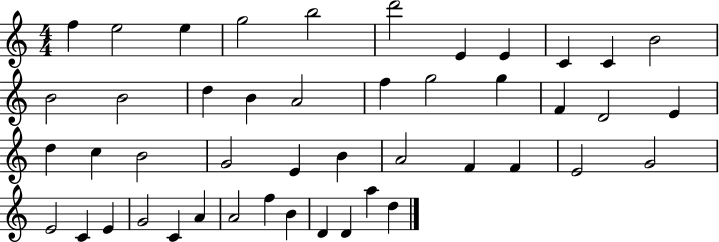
F5/q E5/h E5/q G5/h B5/h D6/h E4/q E4/q C4/q C4/q B4/h B4/h B4/h D5/q B4/q A4/h F5/q G5/h G5/q F4/q D4/h E4/q D5/q C5/q B4/h G4/h E4/q B4/q A4/h F4/q F4/q E4/h G4/h E4/h C4/q E4/q G4/h C4/q A4/q A4/h F5/q B4/q D4/q D4/q A5/q D5/q